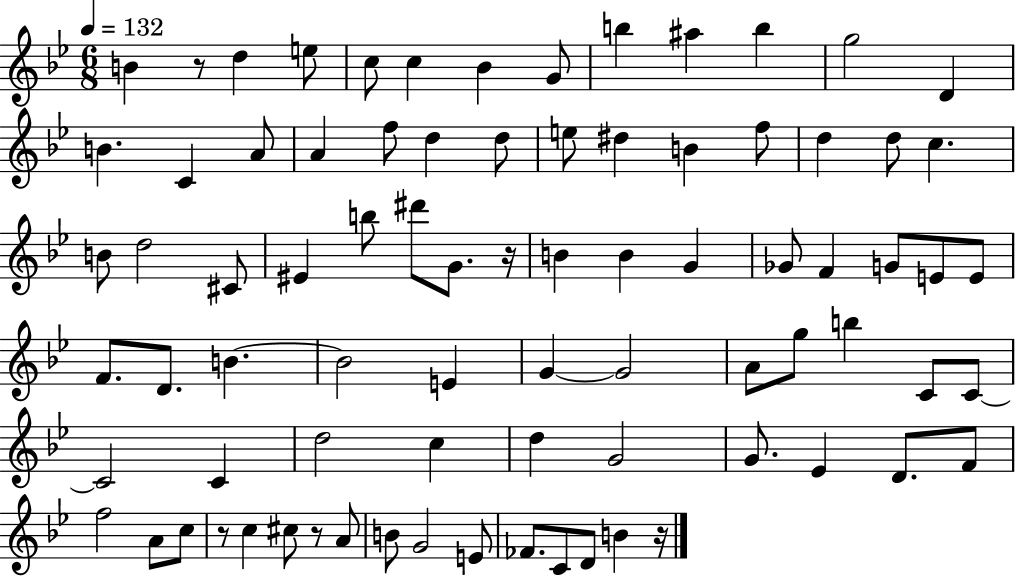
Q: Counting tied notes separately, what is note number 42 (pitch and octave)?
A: F4